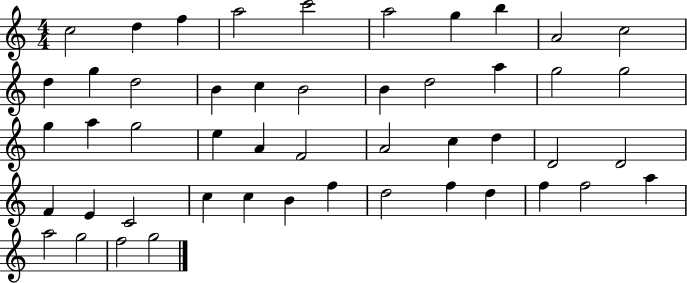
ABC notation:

X:1
T:
M:4/4
L:1/8
K:C
c4 d2 f2 | a4 c'4 | a4 g2 b2 | A4 c4 |
d2 g2 d4 | B2 c2 B4 | B2 d4 a2 | g4 g4 |
g2 a2 g4 | e2 A2 F4 | A4 c2 d2 | D4 D4 |
F2 E2 C4 | c2 c2 B2 f2 | d4 f2 d2 | f2 f4 a2 |
a4 g4 | f4 g4 |]